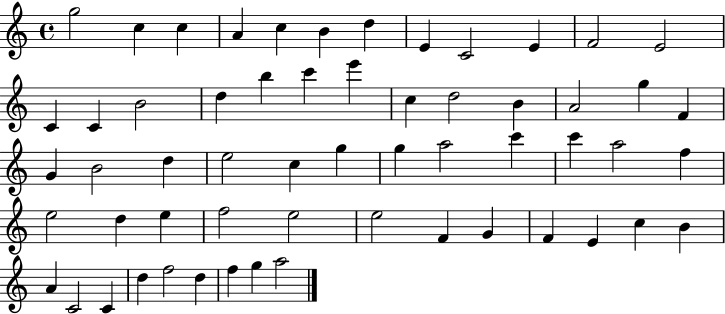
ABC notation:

X:1
T:
M:C
L:1/8
K:C
g4 c2 c2 | A2 c2 B2 d2 | E2 C4 E2 | F4 E4 |
C2 C2 B4 | d2 b2 c'2 e'2 | c2 d4 B2 | A4 g2 F2 |
G2 B4 d2 | e4 c2 g2 | g2 a4 c'2 | c'2 a4 f2 |
e4 d2 e2 | f4 e4 | e4 F2 G2 | F2 E2 c2 B2 |
A2 C4 C2 | d2 f4 d2 | f2 g2 a4 |]